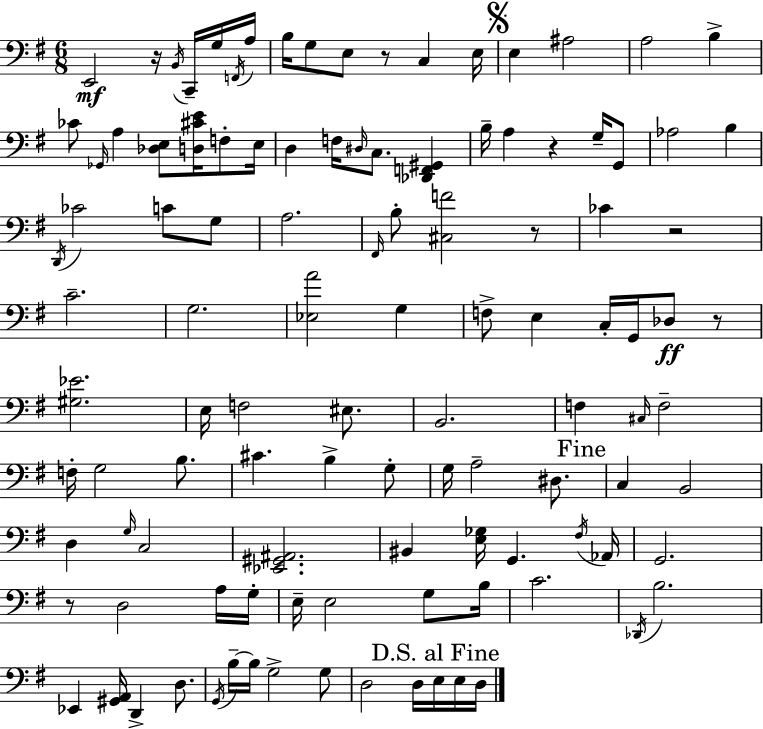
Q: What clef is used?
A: bass